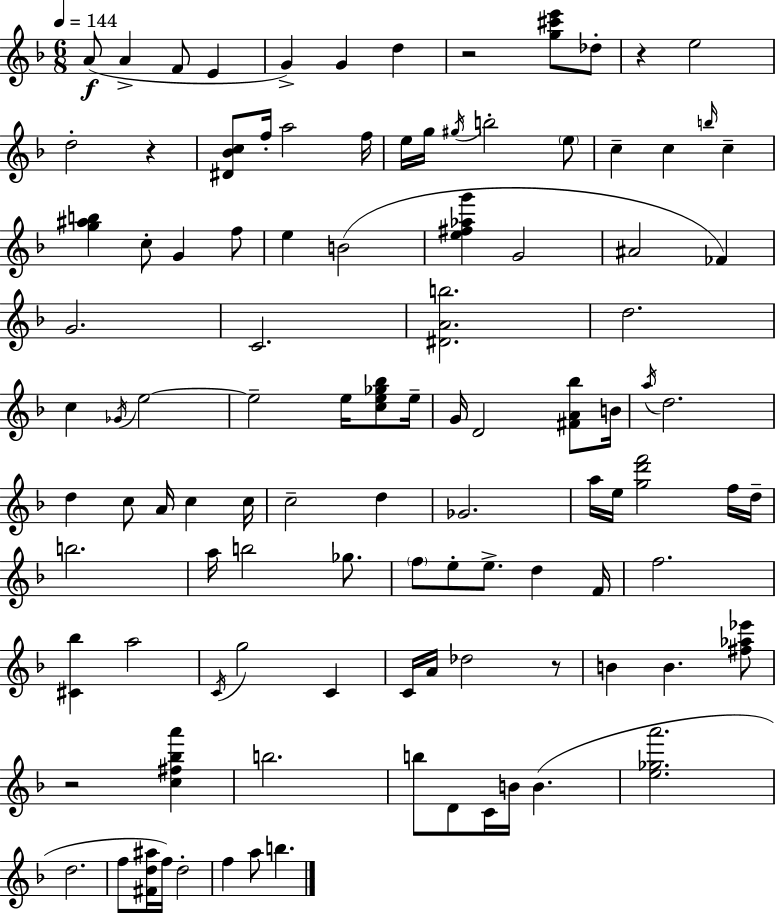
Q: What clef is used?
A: treble